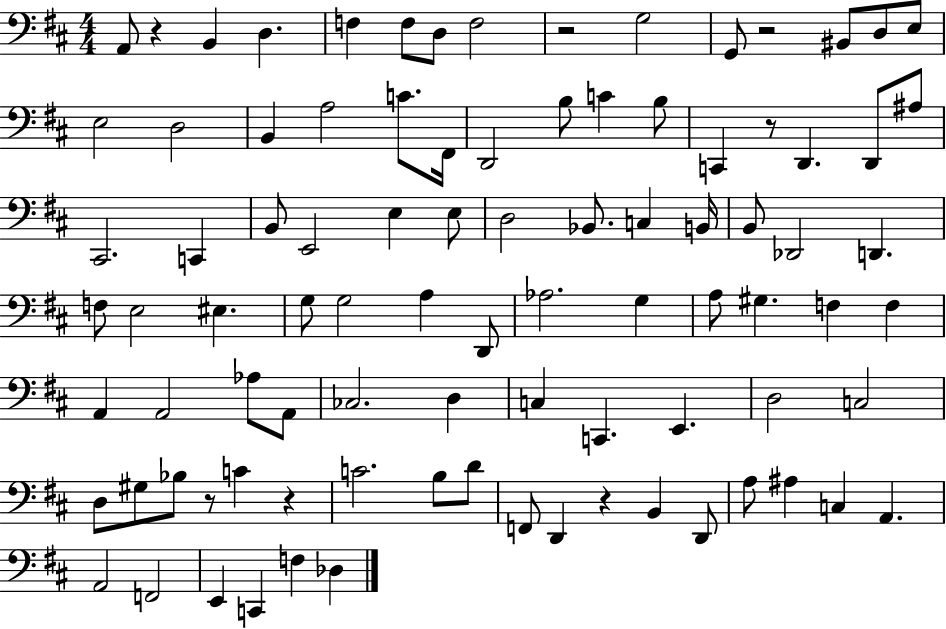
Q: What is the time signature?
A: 4/4